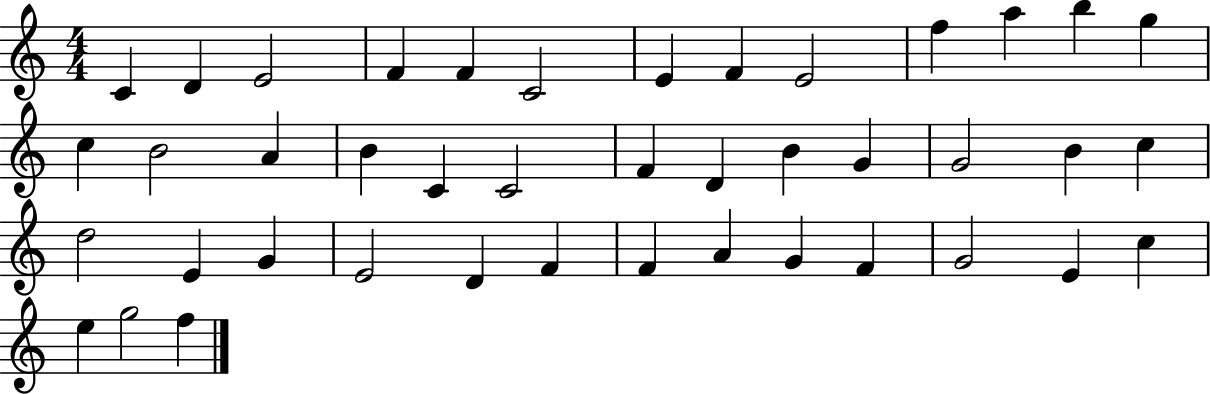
X:1
T:
M:4/4
L:1/8
K:C
C2 D2 E4 | F2 F2 C4 | E2 F2 E4 | f2 a2 b2 g2 |
c2 B4 A2 | B2 C2 C4 | F2 D2 B2 G2 | G4 B2 c2 |
d4 E2 G2 | E4 D2 F2 | F2 A2 G2 F2 | G4 E2 c2 |
e2 g4 f2 |]